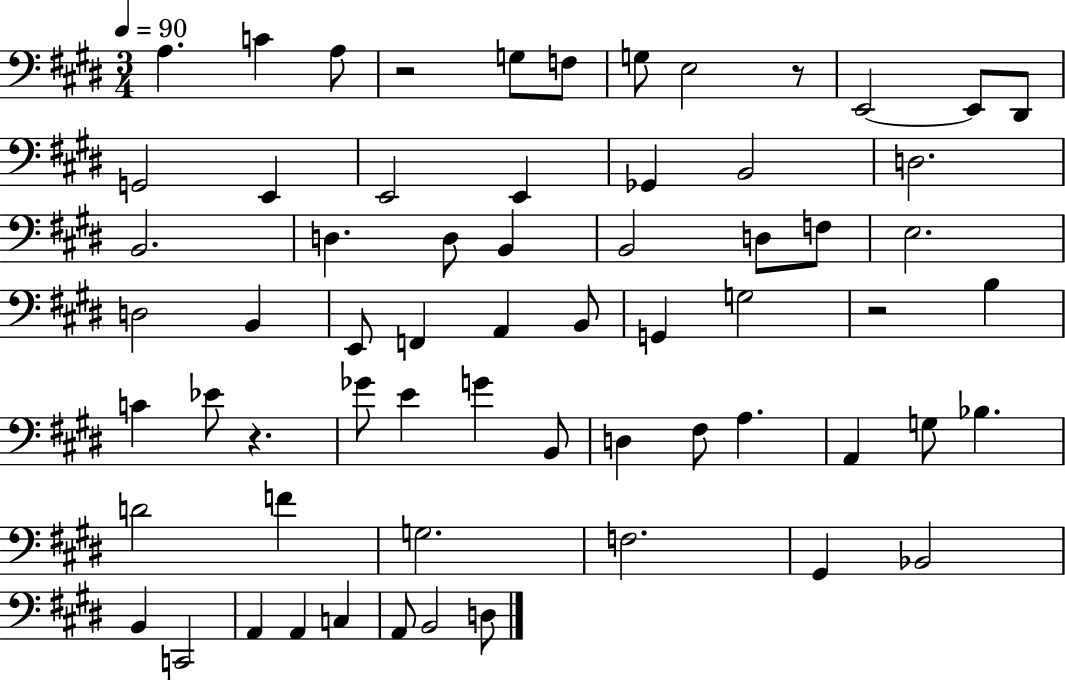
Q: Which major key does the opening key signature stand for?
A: E major